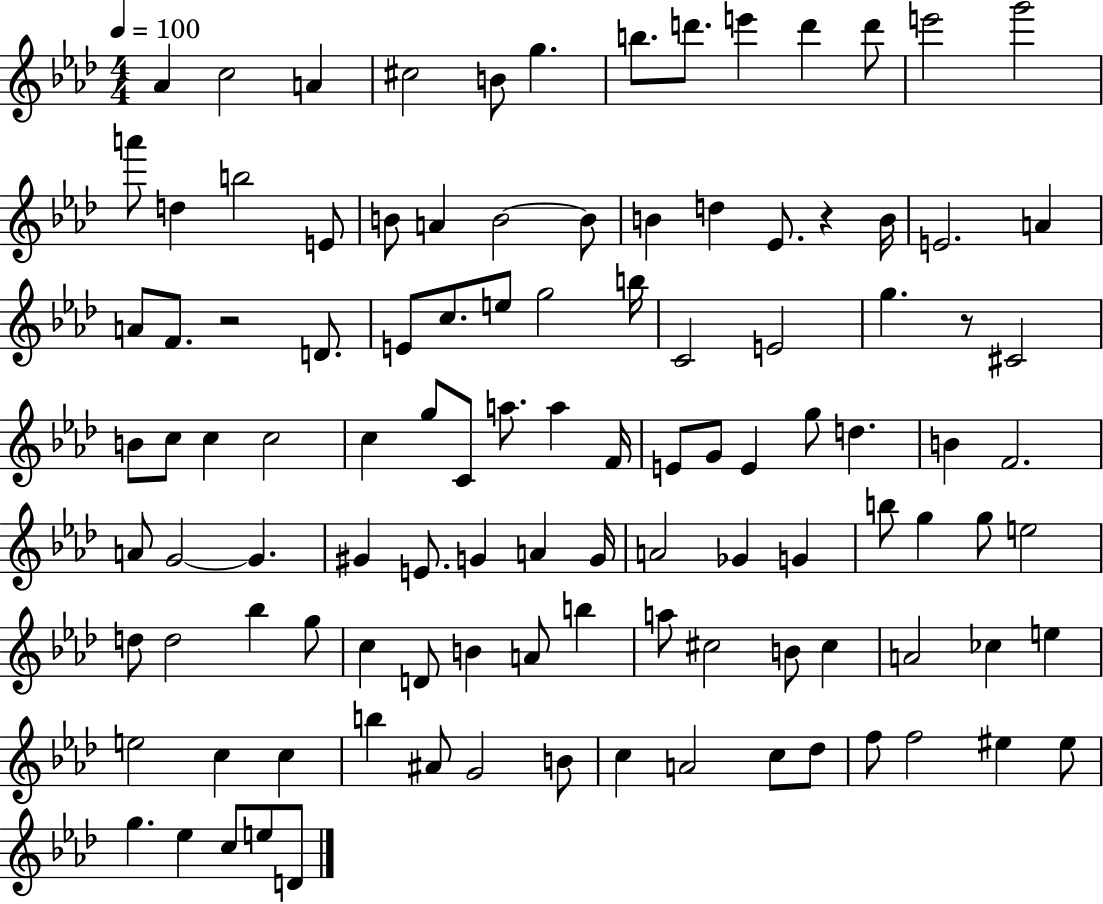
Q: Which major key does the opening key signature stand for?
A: Ab major